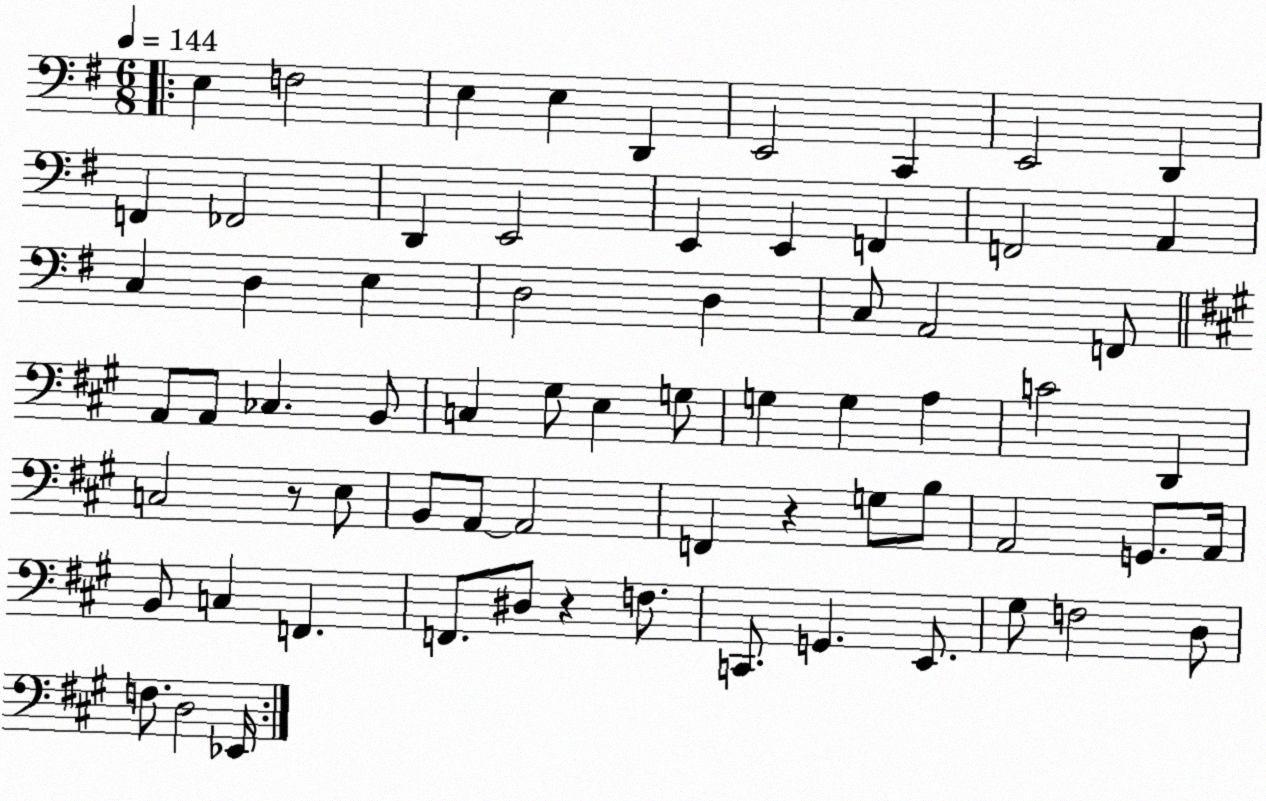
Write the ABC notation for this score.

X:1
T:
M:6/8
L:1/8
Q:1/4=144
K:G clef=bass
|: E,2 =F,4 | E,2 E,2 D,,2 | E,,4 C,,2 | E,,4 D,,2 |
=F,,2 _F,,4 | D,,2 E,,4 | E,,2 E,,2 =F,,2 | =F,,4 A,,2 |
C,2 D,2 E,2 | D,4 D,2 | C, A,,4 =F,, ||
K:A clef=bass
A,, A,, _C,3 B,, | =C,2 G, E,2 =G, | =G,2 =G,2 A,2 | =C4 D,,2 |
=C,4 z E, | B,, A,,- A,,4 | =F,,2 z2 =G, B, | A,,4 =G,,3/2 A,,/2 |
B,, =C,2 =F,,3 | =F,,3/2 ^D, z2 =F,3/2 | =C,,3/2 =G,,3 E,,3/2 | G, =F,4 D, |
=F,3/2 D,4 _E,,/2 :|